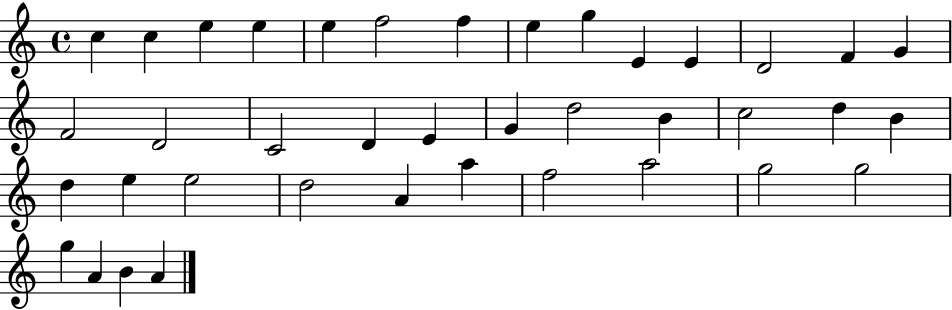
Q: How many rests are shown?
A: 0